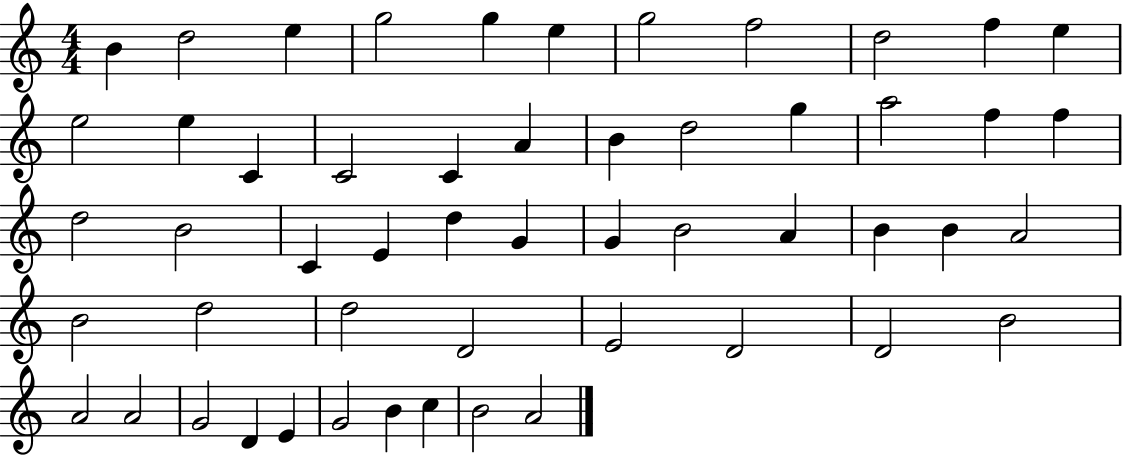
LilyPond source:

{
  \clef treble
  \numericTimeSignature
  \time 4/4
  \key c \major
  b'4 d''2 e''4 | g''2 g''4 e''4 | g''2 f''2 | d''2 f''4 e''4 | \break e''2 e''4 c'4 | c'2 c'4 a'4 | b'4 d''2 g''4 | a''2 f''4 f''4 | \break d''2 b'2 | c'4 e'4 d''4 g'4 | g'4 b'2 a'4 | b'4 b'4 a'2 | \break b'2 d''2 | d''2 d'2 | e'2 d'2 | d'2 b'2 | \break a'2 a'2 | g'2 d'4 e'4 | g'2 b'4 c''4 | b'2 a'2 | \break \bar "|."
}